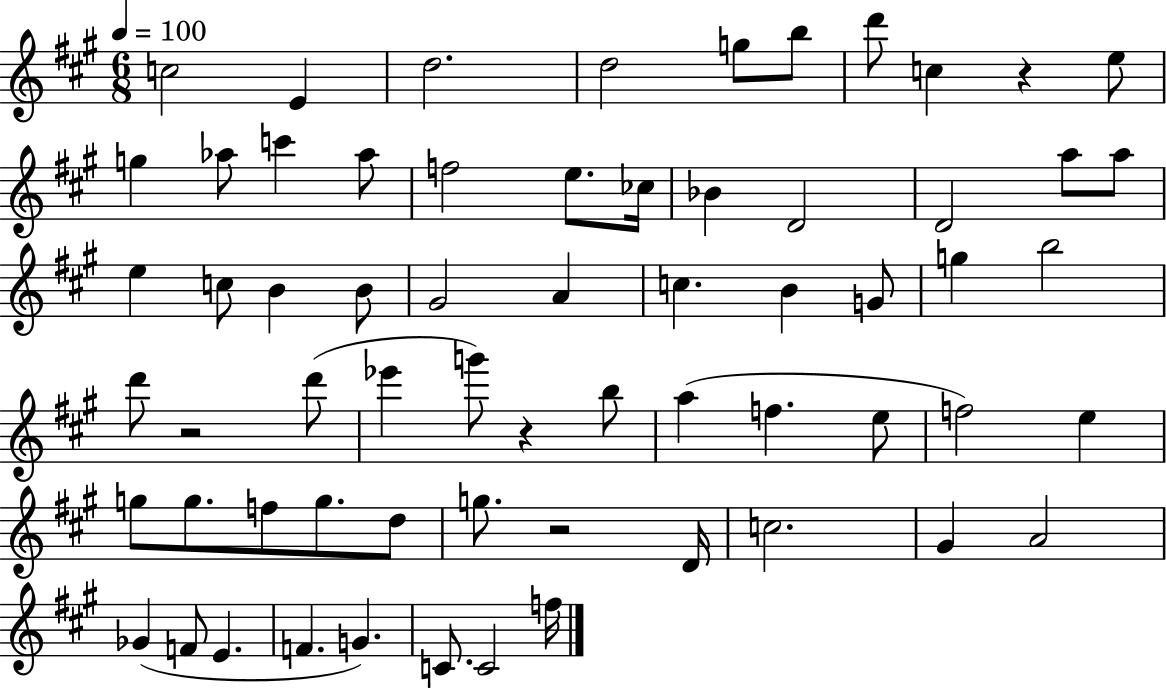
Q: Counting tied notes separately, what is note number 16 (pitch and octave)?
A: Cb5